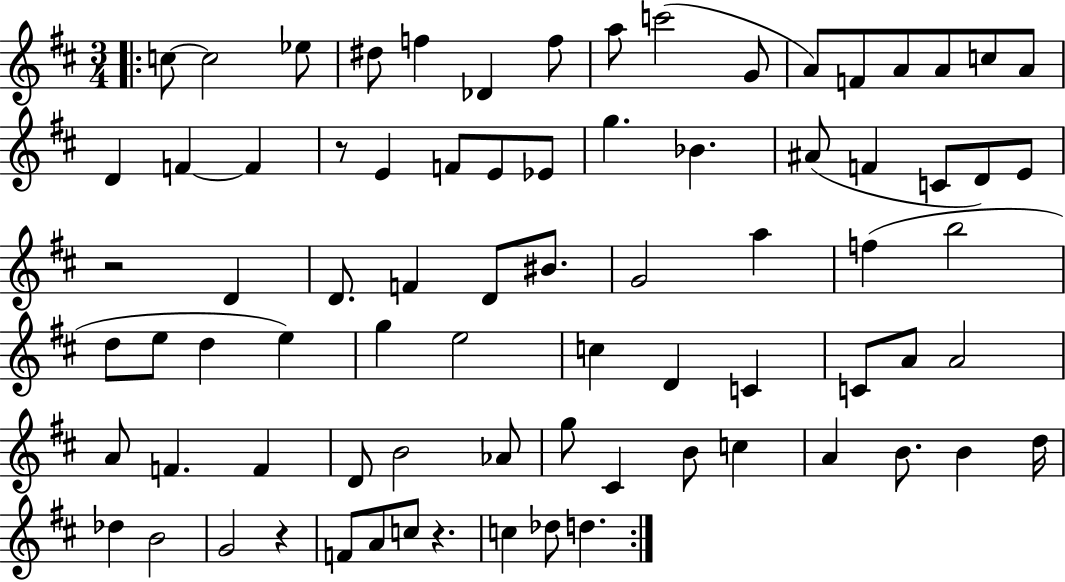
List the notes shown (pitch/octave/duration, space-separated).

C5/e C5/h Eb5/e D#5/e F5/q Db4/q F5/e A5/e C6/h G4/e A4/e F4/e A4/e A4/e C5/e A4/e D4/q F4/q F4/q R/e E4/q F4/e E4/e Eb4/e G5/q. Bb4/q. A#4/e F4/q C4/e D4/e E4/e R/h D4/q D4/e. F4/q D4/e B#4/e. G4/h A5/q F5/q B5/h D5/e E5/e D5/q E5/q G5/q E5/h C5/q D4/q C4/q C4/e A4/e A4/h A4/e F4/q. F4/q D4/e B4/h Ab4/e G5/e C#4/q B4/e C5/q A4/q B4/e. B4/q D5/s Db5/q B4/h G4/h R/q F4/e A4/e C5/e R/q. C5/q Db5/e D5/q.